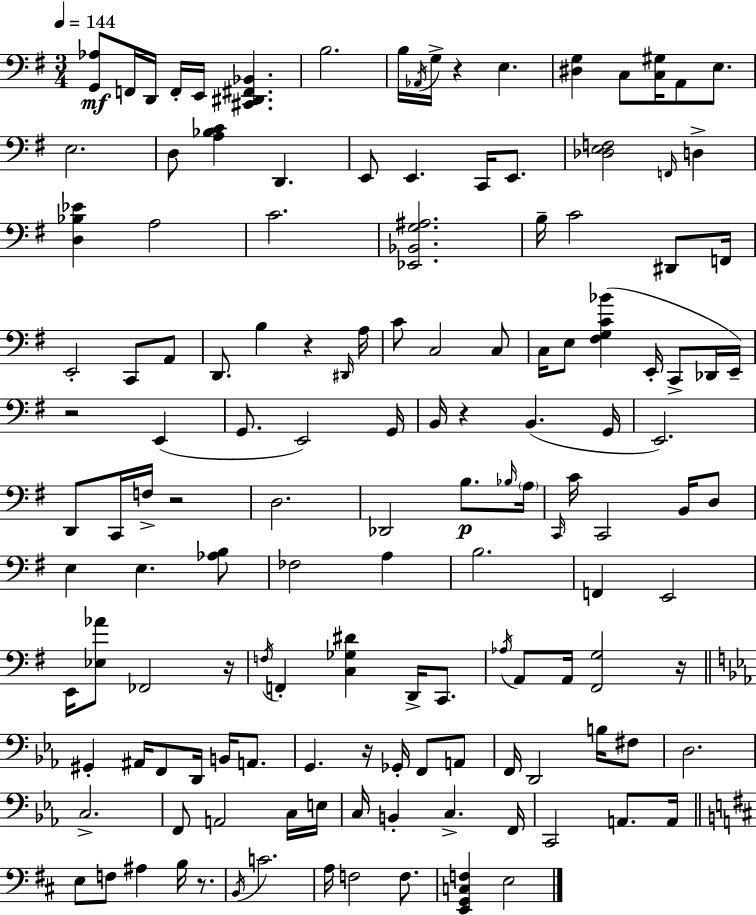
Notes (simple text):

[G2,Ab3]/e F2/s D2/s F2/s E2/s [C#2,D#2,F#2,Bb2]/q. B3/h. B3/s {Ab2/s} G3/s R/q E3/q. [D#3,G3]/q C3/e [C3,G#3]/s A2/e E3/e. E3/h. D3/e [A3,Bb3,C4]/q D2/q. E2/e E2/q. C2/s E2/e. [Db3,E3,F3]/h {F2/s} D3/q [D3,Bb3,Eb4]/q A3/h C4/h. [Eb2,Bb2,G3,A#3]/h. B3/s C4/h D#2/e F2/s E2/h C2/e A2/e D2/e. B3/q R/q {D#2/s} A3/s C4/e C3/h C3/e C3/s E3/e [F#3,G3,C4,Bb4]/q E2/s C2/e Db2/s E2/s R/h E2/q G2/e. E2/h G2/s B2/s R/q B2/q. G2/s E2/h. D2/e C2/s F3/s R/h D3/h. Db2/h B3/e. {Bb3/s} A3/s {C2/s} C4/s C2/h B2/s D3/e E3/q E3/q. [Ab3,B3]/e Fb3/h A3/q B3/h. F2/q E2/h E2/s [Eb3,Ab4]/e Fb2/h R/s {F3/s} F2/q [C3,Gb3,D#4]/q D2/s C2/e. {Ab3/s} A2/e A2/s [F#2,G3]/h R/s G#2/q A#2/s F2/e D2/s B2/s A2/e. G2/q. R/s Gb2/s F2/e A2/e F2/s D2/h B3/s F#3/e D3/h. C3/h. F2/e A2/h C3/s E3/s C3/s B2/q C3/q. F2/s C2/h A2/e. A2/s E3/e F3/e A#3/q B3/s R/e. {B2/s} C4/h. A3/s F3/h F3/e. [E2,G2,C3,F3]/q E3/h